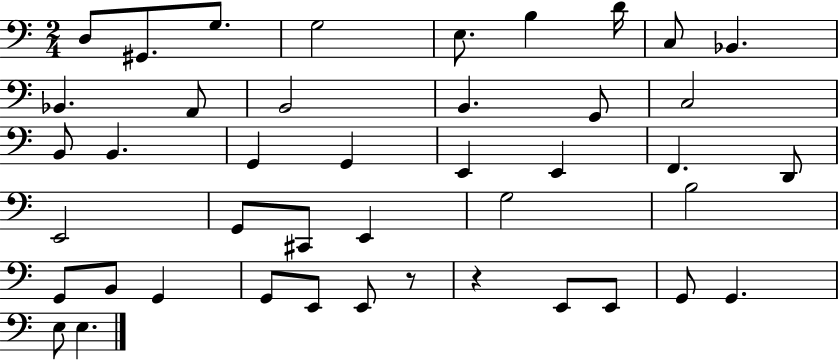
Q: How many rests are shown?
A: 2